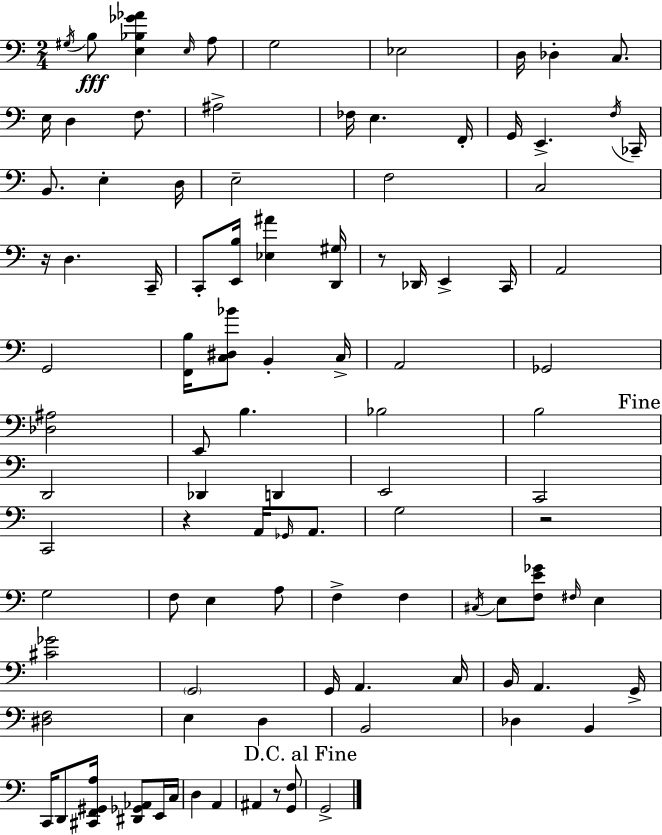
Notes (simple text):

{G#3/s} B3/e [E3,Bb3,Gb4,Ab4]/q {E3/s} A3/e G3/h Eb3/h D3/s Db3/q C3/e. E3/s D3/q F3/e. A#3/h Fb3/s E3/q. F2/s G2/s E2/q. {F3/s} Cb2/s B2/e. E3/q D3/s E3/h F3/h C3/h R/s D3/q. C2/s C2/e [E2,B3]/s [Eb3,A#4]/q [D2,G#3]/s R/e Db2/s E2/q C2/s A2/h G2/h [F2,B3]/s [C3,D#3,Bb4]/e B2/q C3/s A2/h Gb2/h [Db3,A#3]/h E2/e B3/q. Bb3/h B3/h D2/h Db2/q D2/q E2/h C2/h C2/h R/q A2/s {Gb2/s} A2/e. G3/h R/h G3/h F3/e E3/q A3/e F3/q F3/q {C#3/s} E3/e [F3,E4,Gb4]/e {F#3/s} E3/q [C#4,Gb4]/h G2/h G2/s A2/q. C3/s B2/s A2/q. G2/s [D#3,F3]/h E3/q D3/q B2/h Db3/q B2/q C2/s D2/e [C#2,F2,G#2,A3]/s [D#2,Gb2,Ab2]/e E2/s C3/s D3/q A2/q A#2/q R/e [G2,F3]/e G2/h